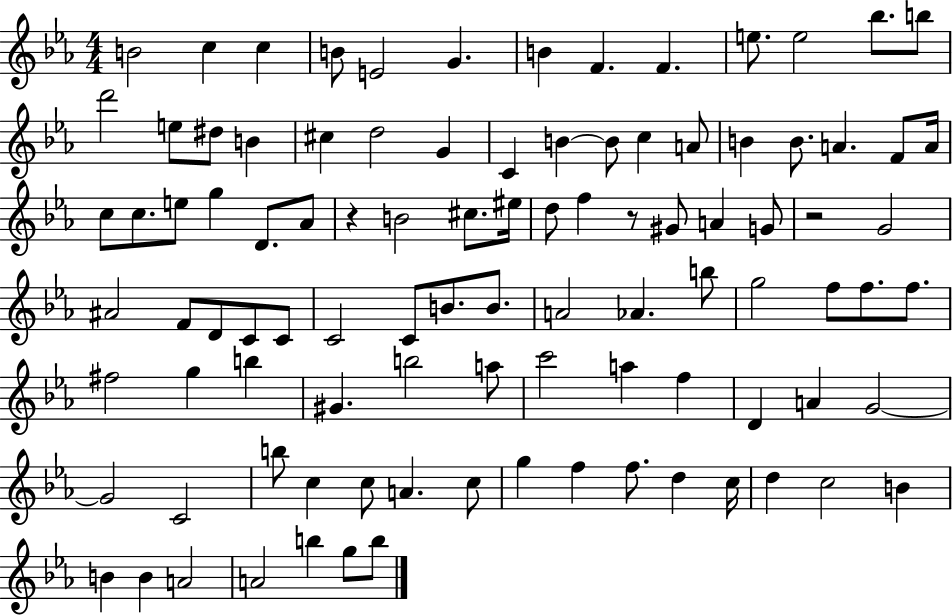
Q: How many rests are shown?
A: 3